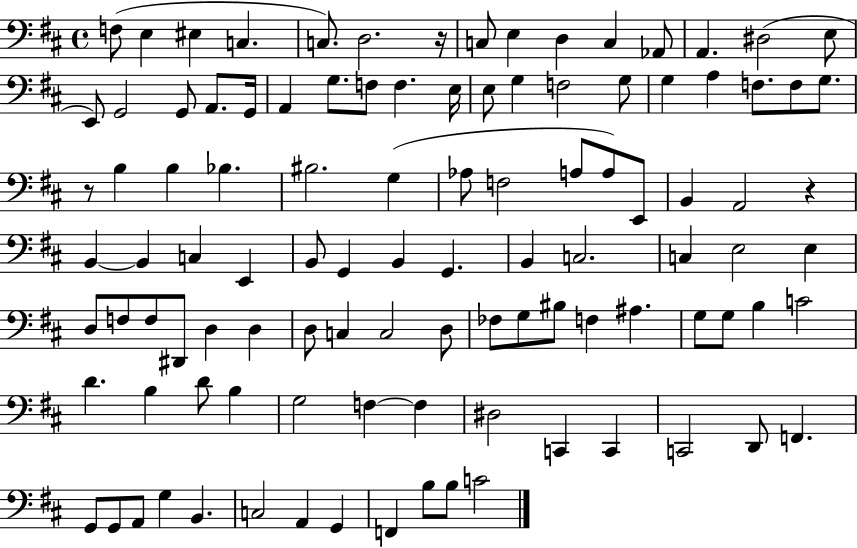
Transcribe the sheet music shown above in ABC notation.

X:1
T:
M:C
L:1/8
K:D clef=bass
(=F, E,2 ^E,2 =C,3 | =C,3/2) D,6 z/2 | =C, E,2 D,2 =C,2 _A,, | A,,3 (^D,4 E, |
E,,) G,,4 G,, A,,3/2 G,,/2 | A,,2 G,3/2 =F, =F,3 E,/2 | E, G,2 =F,4 G, | G,2 A,2 =F,3/2 =F, G,3/2 |
z B,2 B,2 _B,3 | ^B,6 (G,2 | _A, =F,4 =A, =A,) E,, | B,,2 A,,4 z2 |
B,,2- B,,2 =C,2 E,,2 | B,, G,,2 B,,2 G,,3 | B,,2 =C,6 | =C,2 E,4 E,2 |
D, =F, =F, ^D,, =D,2 =D,2 | D, =C,2 =C,4 D, | _F, G, ^B, =F,2 ^A,3 | G, G, B,2 =C4 |
D3 B,2 D B,2 | G,4 =F,2- =F,2 | ^D,4 =C,,2 =C,,2 | =C,,4 D,, =F,,3 |
G,, G,, A,, G,2 B,,3 | =C,4 A,,2 G,,2 | =F,,2 B, B, =C4 |]